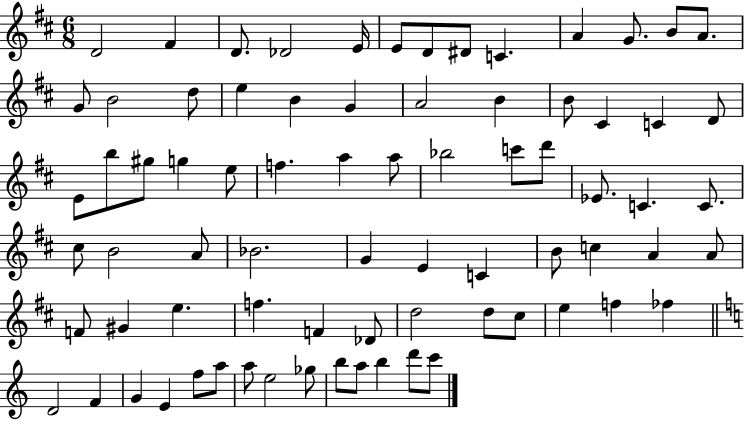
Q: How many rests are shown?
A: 0